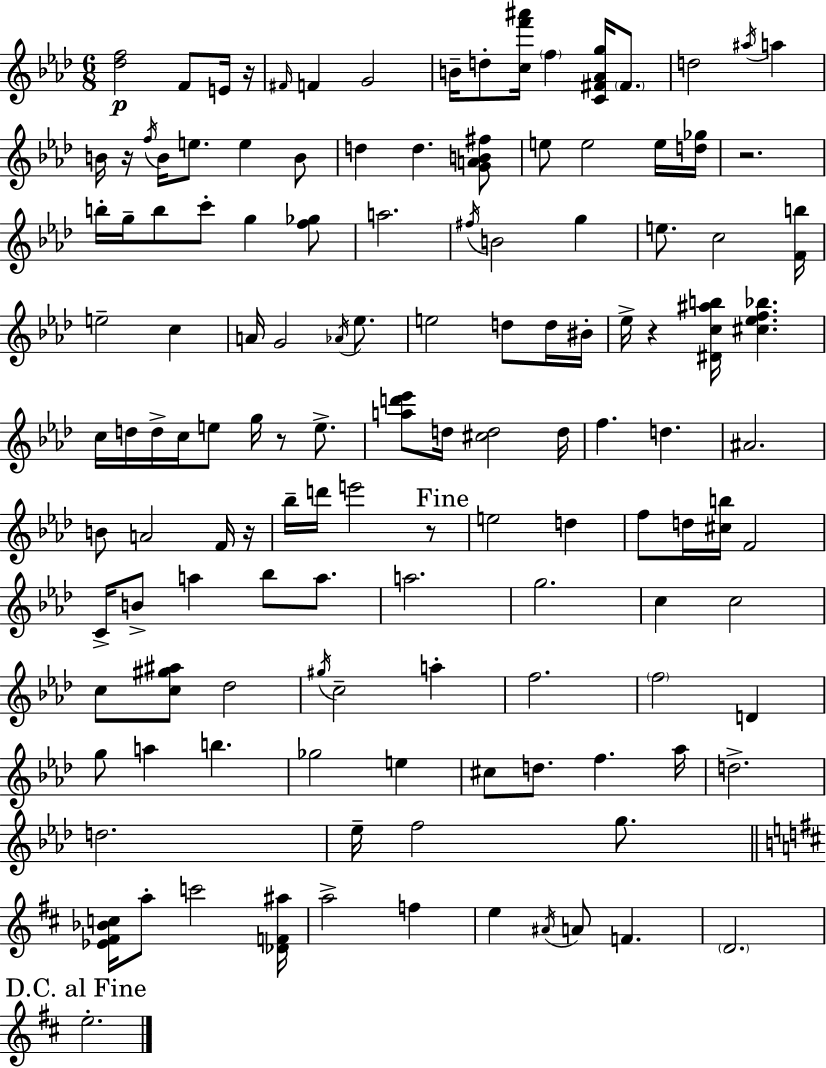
{
  \clef treble
  \numericTimeSignature
  \time 6/8
  \key aes \major
  <des'' f''>2\p f'8 e'16 r16 | \grace { fis'16 } f'4 g'2 | b'16-- d''8-. <c'' f''' ais'''>16 \parenthesize f''4 <c' fis' aes' g''>16 \parenthesize fis'8. | d''2 \acciaccatura { ais''16 } a''4 | \break b'16 r16 \acciaccatura { f''16 } b'16 e''8. e''4 b'8 | d''4 d''4. <g' a' b' fis''>8 | e''8 e''2 e''16 <d'' ges''>16 | r2. | \break b''16-. g''16-- b''8 c'''8-. g''4 <f'' ges''>8 | a''2. | \acciaccatura { fis''16 } b'2 g''4 | e''8. c''2 <f' b''>16 | \break e''2-- c''4 | a'16 g'2 \acciaccatura { aes'16 } ees''8. | e''2 d''8 d''16 bis'16-. | ees''16-> r4 <dis' c'' ais'' b''>16 <cis'' ees'' f'' bes''>4. | \break c''16 d''16 d''16-> c''16 e''8 g''16 r8 e''8.-> | <a'' d''' ees'''>8 d''16 <cis'' d''>2 d''16 | f''4. d''4. | ais'2. | \break b'8 a'2 f'16 r16 | bes''16-- d'''16 e'''2 r8 | \once \override Score.RehearsalMark.break-visibility = #begin-of-line-invisible \once \override Score.RehearsalMark.self-alignment-X = #RIGHT \mark "Fine" e''2 d''4 | f''8 d''16 <cis'' b''>16 f'2 | \break c'16-> b'8-> a''4 bes''8 a''8. | a''2. | g''2. | c''4 c''2 | \break c''8 <c'' gis'' ais''>8 des''2 | \acciaccatura { gis''16 } c''2-- a''4-. | f''2. | \parenthesize f''2 d'4 | \break g''8 a''4 b''4. | ges''2 e''4 | cis''8 d''8. f''4. aes''16 | d''2.-> | \break d''2. | ees''16-- f''2 g''8. | \bar "||" \break \key d \major <ees' fis' bes' c''>16 a''8-. c'''2 <des' f' ais''>16 | a''2-> f''4 | e''4 \acciaccatura { ais'16 } a'8 f'4. | \parenthesize d'2. | \break e''2.-. | \once \override Score.RehearsalMark.break-visibility = #begin-of-line-invisible \once \override Score.RehearsalMark.self-alignment-X = #RIGHT \mark "D.C. al Fine" \bar "|."
}